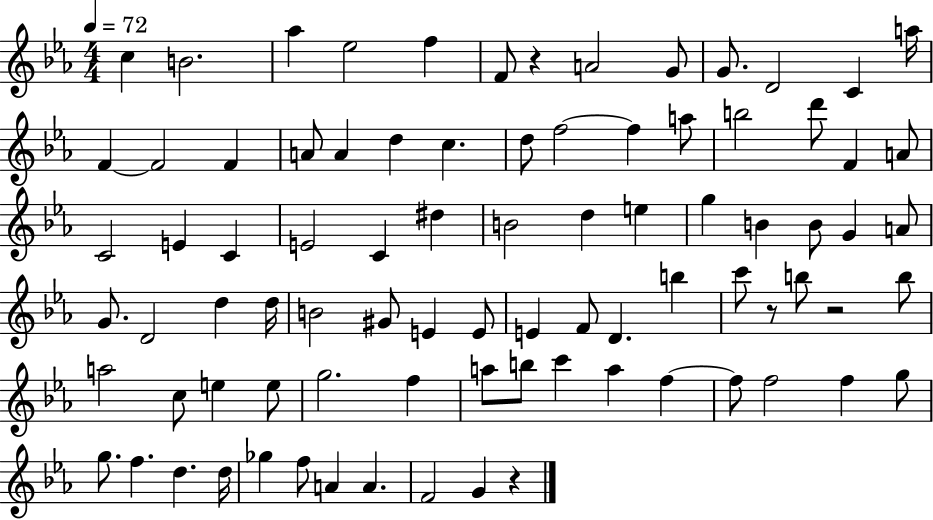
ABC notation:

X:1
T:
M:4/4
L:1/8
Q:1/4=72
K:Eb
c2 =B6 | a2 e4 f2 | F z2 =A4 G | G3/2 D4 C2 =a/2 |
F2- F4 F2 | =A =A2 d2 c3 | d f4- f2 =a | =b4 d' F2 =A |
C4 =E2 C2 | =E4 C2 ^d2 | =B4 d2 =e2 | g2 =B2 =B G2 =A |
G3/2 D4 d2 d/2 | =B4 ^G =E2 =E | =E2 F D3 =b2 | c' z =b z4 =b |
=a4 c =e2 =e | g6 f2 | =a =b c'2 =a2 f2- | f f4 f2 g |
g3/2 f3 d3 d/2 | _g2 f =A2 =A3 | F4 G2 z2 |]